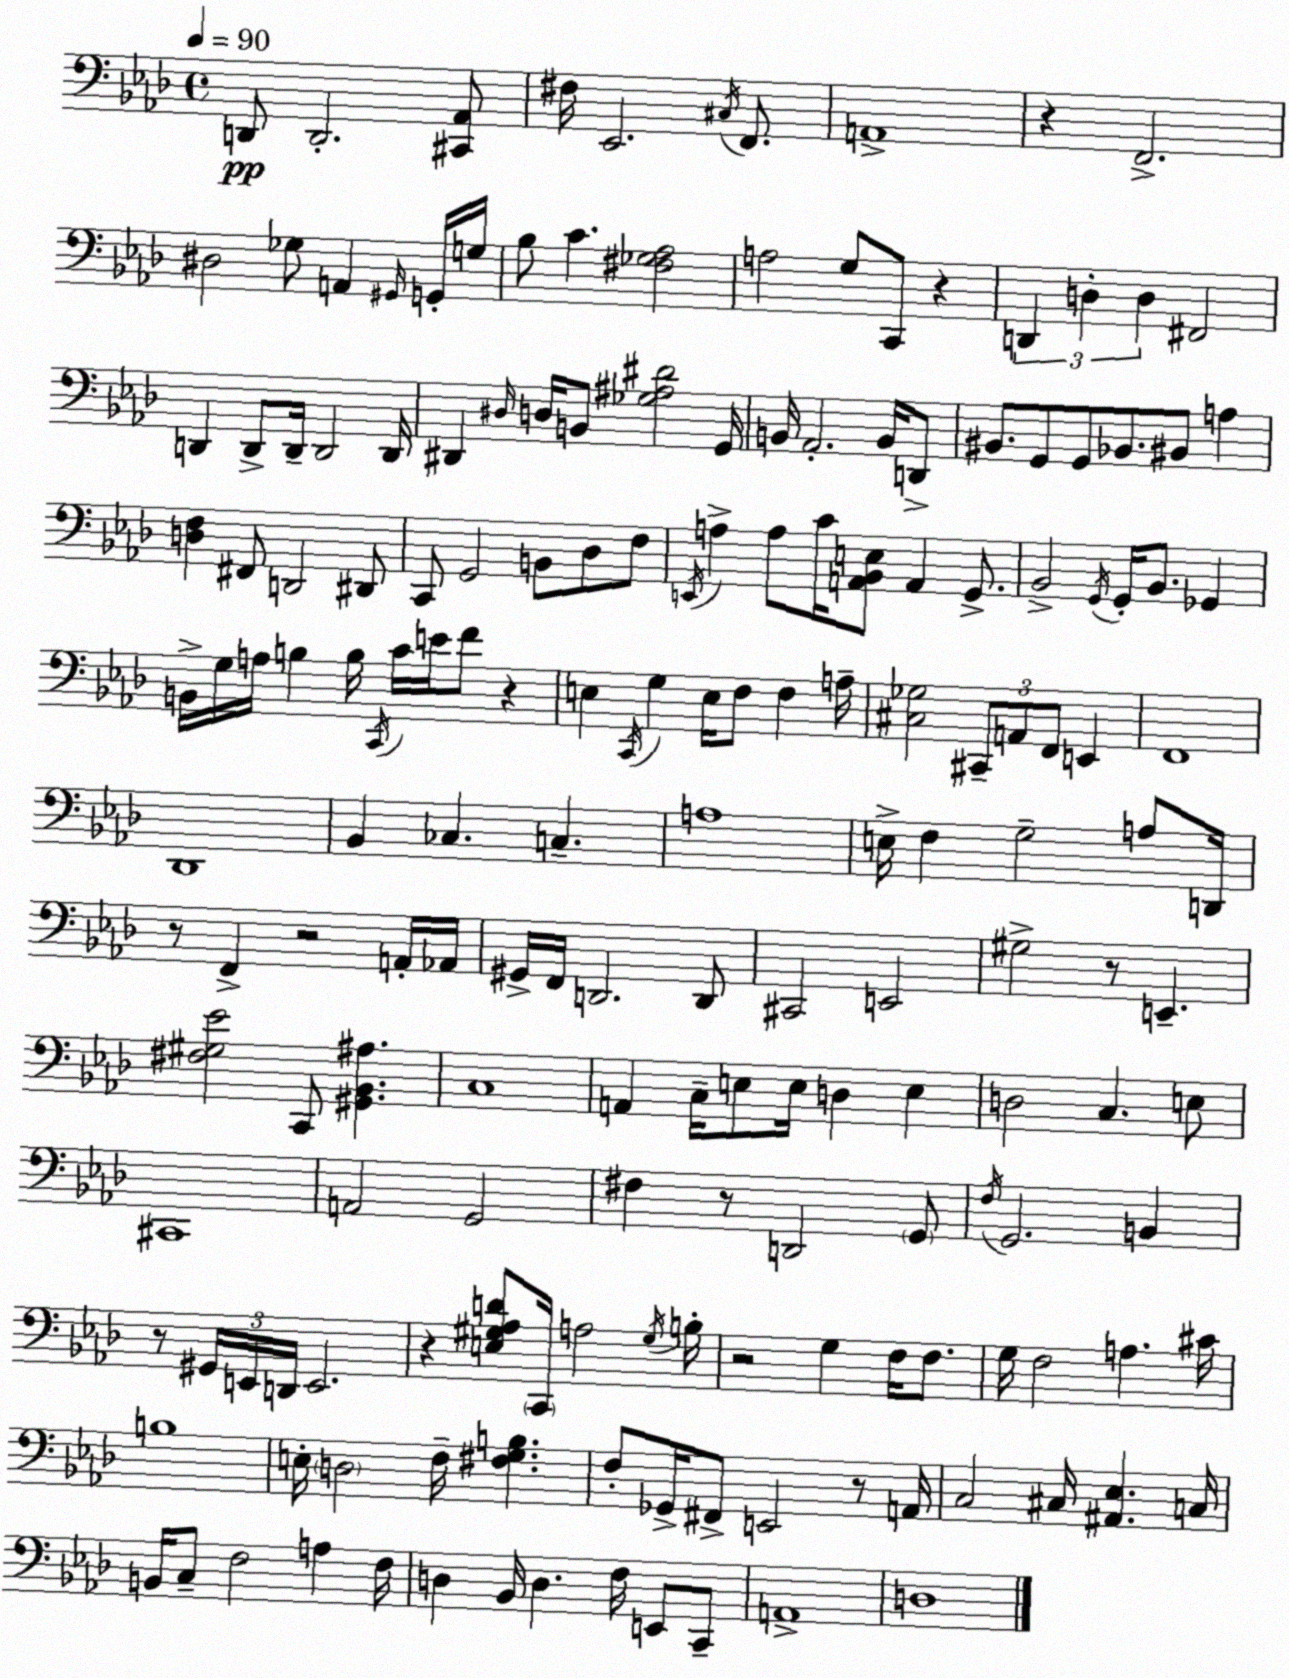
X:1
T:
M:C
L:1/8
Q:1/4=90
K:Fm clef=bass
!pp!=D,, .=D,,6 [^C,,A,,] | ^F,/2 E,,6 {/^C,/2} =F,,3/2 | !accent!=A,,8 | z2 !accent!F,,6 |
^D,4 _G, =A,,2 {^G,,/2} .=G,,/2 =G,/2 | B, C3 [^F,_G,A,]4 | =A,4 G, C,, z2 | (3=D,,2 .=D,2 =D,2 ^F,,4 |
=D,,2 !accent!=D,, !tenuto!=D,,/2 =D,,4 =D,,/2 | ^D,,2 {^D,/2} =D,/2 =B,, [_G,^A,^D]4 =G,,/2 | =B,,/2 .A,,6 =B,,/2 !accent!=D,, | ^B,,3/2 G,, G,, _B,,3/2 ^B,, =A,2 |
[=D,F,]2 ^F,, =D,,4 ^D,, | C,, G,,4 =B,, D, F, | {/=E,,/2} !accent!=A,2 =A, C/2 [=A,,B,,=E,] =A,,2 !accent!G,,3/2 | !accent!B,,4 {/G,,/2} .G,,/2 B,,3/2 _G,,2 |
!accent!=B,,/2 G,/2 =A,/2 =B,2 =B,/2 {/C,,/2} C/2 =E/2 F z2 | =E,2 {/C,,/2} G,2 =E,/2 F, F,2 !tenuto!=A,/2 | [^C,_G,]4 (3!tenuto!^C,, =A,, F,, =E,,2 | F,,8 |
D,,8 | B,,2 _C,3 !tenuto!=C,3 | =A,8 | !accent!=E,/2 F,2 !tenuto!G,4 =A, =D,,/2 |
z !accent!F,,2 z4 .=A,,/2 _A,,/2 | !accent!^G,,/2 F,,/2 =D,,6 =D,, | ^C,,4 =E,,4 | !accent!^G,4 z !tenuto!=E,,3 |
[^F,^G,E]4 C,, [^G,,B,,^A,]3 | C,8 | =A,,2 !tenuto!C,/2 =E, =E,/2 =D,2 =E,2 | =D,4 C,3 =E, |
^C,,8 | =A,,4 G,,4 | ^F,2 z =D,,4 G,, | {/F,/2} G,,6 =B,,2 |
z (3^G,,/2 =E,,/2 =D,,/2 =E,,6 | z2 [=E,^G,A,=D] C,,/2 =A,4 {/^G,/2} .=B,/2 | z4 G,2 F,/2 F,3/2 | G,/2 F,4 =A,3 ^C/2 |
=B,8 | .=E,/2 =D,4 !tenuto!F,/2 [^F,G,=B,]3 | .F, !accent!_G,,/2 !accent!^F,, =E,,4 z =A,,/2 | C,4 ^C,/2 [^A,,E,]3 =C,/2 |
=B,,/2 !tenuto!C, F,4 =A,2 F,/2 | =D,2 B,,/2 =D,3 F,/2 =E,, !tenuto!C,, | !accent!=A,,8 | =D,8 |]